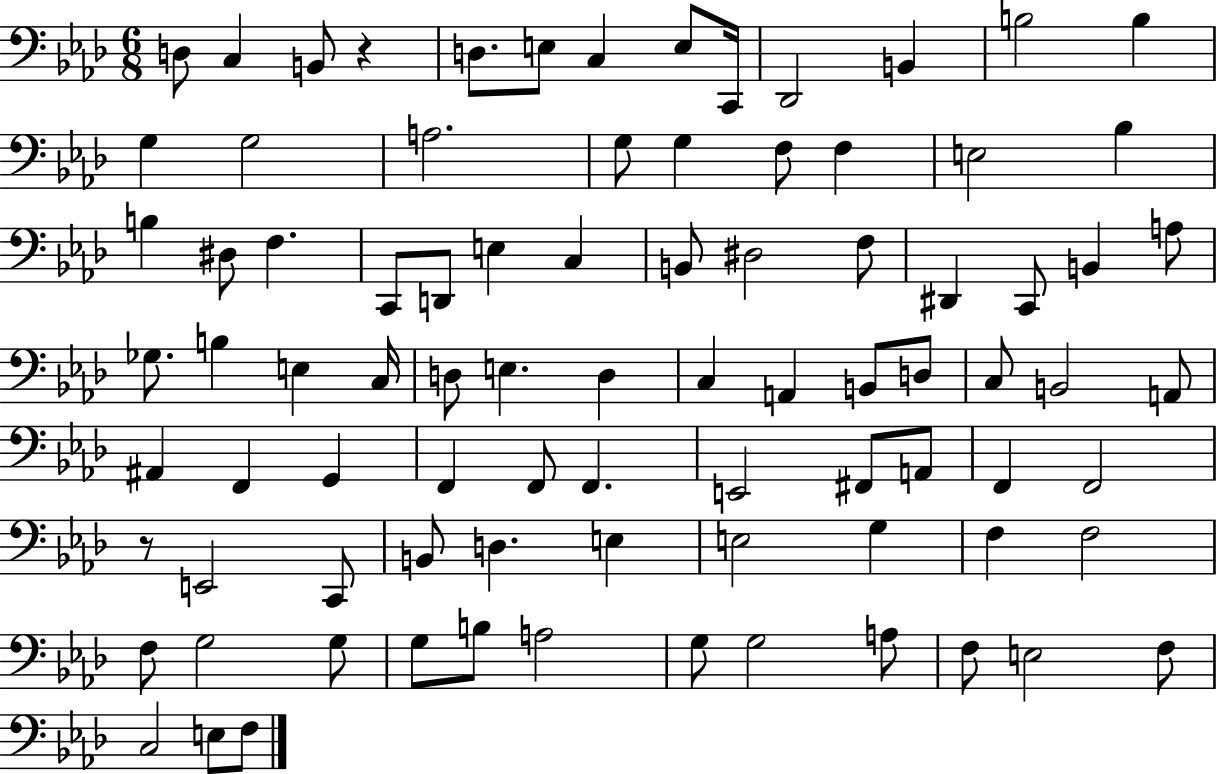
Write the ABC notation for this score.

X:1
T:
M:6/8
L:1/8
K:Ab clef=bass
=D, C,2 =B,, z2 | =D,3/2 =E, C,2 =E, C,,/2 | D,,4 =B,,2 | =B,4 =B,2 |
G,2 G,4 | =A,6 | G, G,2 F, F,2 | =E,4 B,2 |
=B,2 ^D, F,3 | C,, =D,, =E,2 C,2 | =B,, ^D,4 F, | ^D,,2 C,, =B,,2 =A, |
_G,3/2 =B,2 =E,2 C,/2 | =D, =E,3 =D,2 | C,2 =A,,2 =B,, =D, | C, =B,,4 =A,, |
^A,,2 F,,2 G,,2 | F,,2 F,, F,,3 | =E,,4 ^F,, =A,, | F,,2 F,,4 |
z =E,,4 C,, | =B,, =D,3 =E,2 | =E,4 G,2 | F,2 F,4 |
F, G,4 G, | G, =B, =A,4 | G, G,4 =A, | F, =E,4 F, |
C,4 =E, F, |]